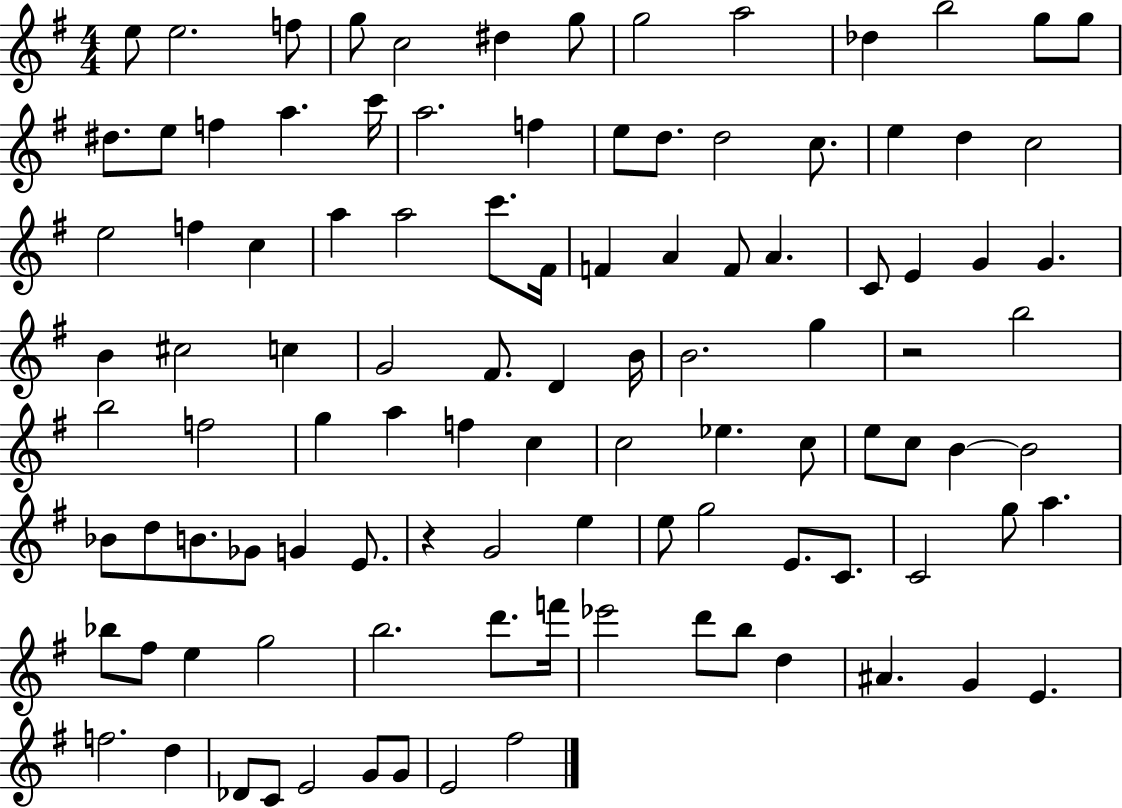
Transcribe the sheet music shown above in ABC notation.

X:1
T:
M:4/4
L:1/8
K:G
e e6 =f | g c4 ^d2 g | g4 a4 | _d2 b4 g g |
^d3/2 e =f2 a3 c'/2 | a6 =f2 | e d3/2 d4 c3/2 | e2 d2 c4 |
e4 =f2 c2 | a2 a4 c'3/2 F/2 | =F2 A2 =F A3 | C E2 G2 G3 |
B2 ^c4 =c2 | G4 F3/2 D2 B/2 | B6 g2 | z4 b4 |
b4 =f4 | g2 a2 =f2 c2 | c4 _e3 c | e c B2- B4 |
_B d =B3/2 _G =G2 E3/2 | z2 G4 e2 | e g4 E3/2 C3/2 | C4 g a3 |
_b f e2 g4 | b6 d'3/2 =f'/2 | _e'4 d' b d2 | ^A3 G2 E3 |
=f6 d2 | _D C E4 G G | E4 f4 |]